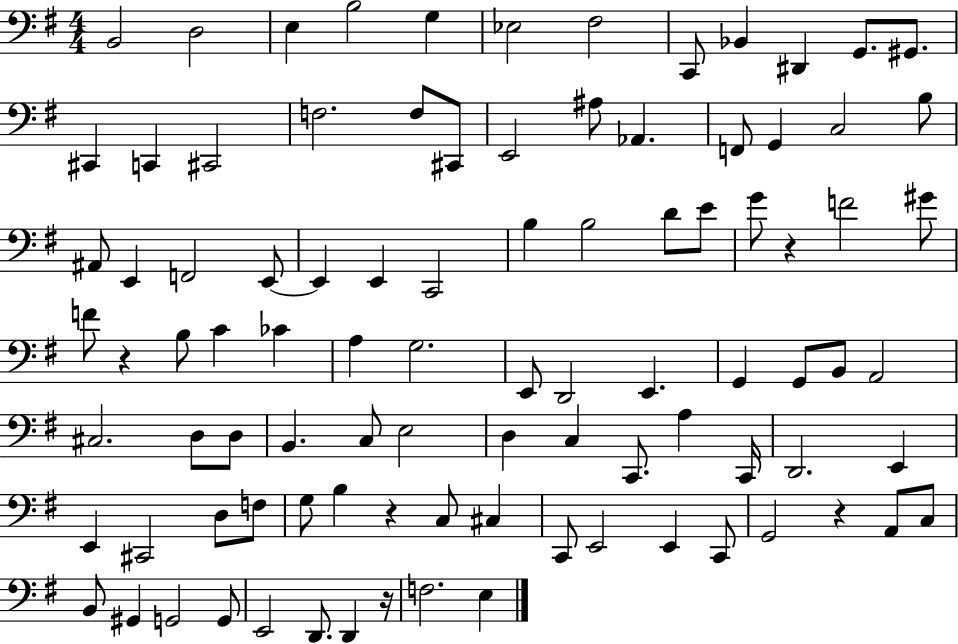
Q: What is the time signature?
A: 4/4